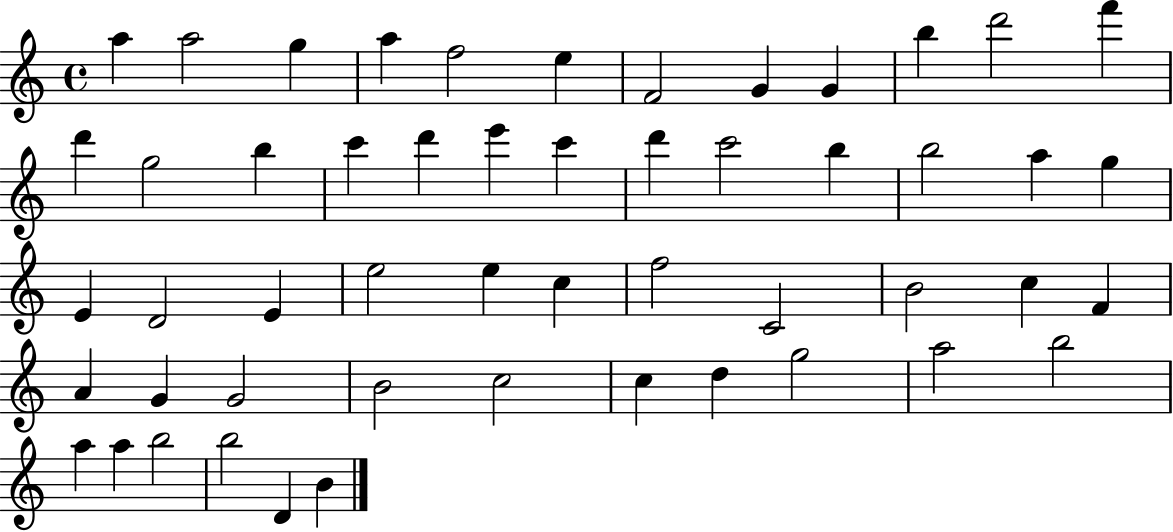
{
  \clef treble
  \time 4/4
  \defaultTimeSignature
  \key c \major
  a''4 a''2 g''4 | a''4 f''2 e''4 | f'2 g'4 g'4 | b''4 d'''2 f'''4 | \break d'''4 g''2 b''4 | c'''4 d'''4 e'''4 c'''4 | d'''4 c'''2 b''4 | b''2 a''4 g''4 | \break e'4 d'2 e'4 | e''2 e''4 c''4 | f''2 c'2 | b'2 c''4 f'4 | \break a'4 g'4 g'2 | b'2 c''2 | c''4 d''4 g''2 | a''2 b''2 | \break a''4 a''4 b''2 | b''2 d'4 b'4 | \bar "|."
}